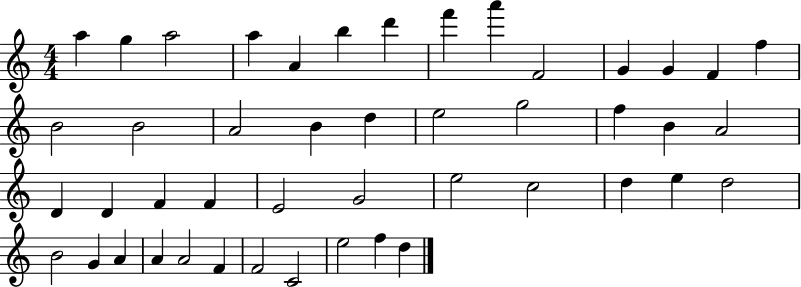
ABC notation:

X:1
T:
M:4/4
L:1/8
K:C
a2 g2 a4 | a2 A2 b2 d'2 | f'2 a'2 F4 | G2 G2 F2 f2 |
B4 B4 | A4 B2 d2 | e4 g4 | f2 B2 A4 |
D2 D2 F2 F2 | E4 G4 | e4 c4 | d2 e2 d4 |
B4 G2 A2 | A2 A4 F2 | F4 C4 | e4 f2 d2 |]